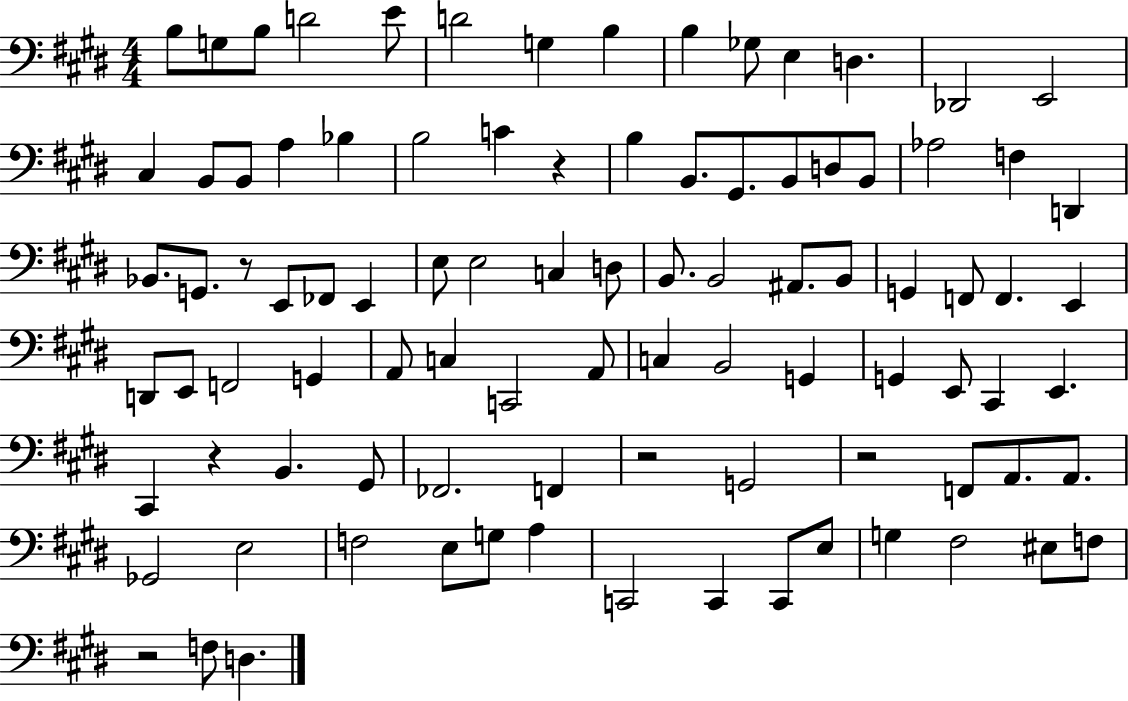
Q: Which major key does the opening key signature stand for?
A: E major